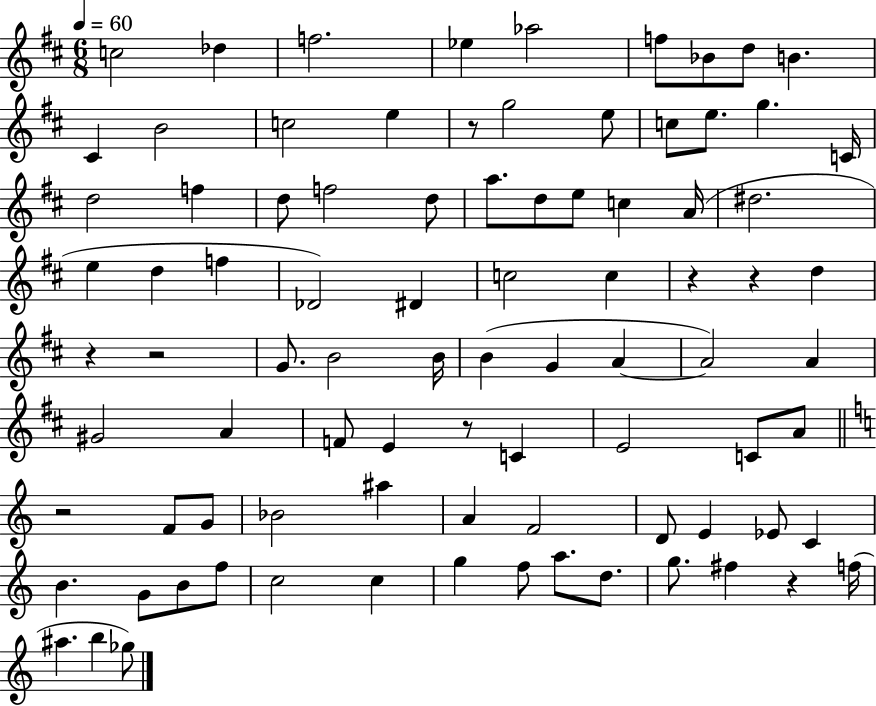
{
  \clef treble
  \numericTimeSignature
  \time 6/8
  \key d \major
  \tempo 4 = 60
  c''2 des''4 | f''2. | ees''4 aes''2 | f''8 bes'8 d''8 b'4. | \break cis'4 b'2 | c''2 e''4 | r8 g''2 e''8 | c''8 e''8. g''4. c'16 | \break d''2 f''4 | d''8 f''2 d''8 | a''8. d''8 e''8 c''4 a'16( | dis''2. | \break e''4 d''4 f''4 | des'2) dis'4 | c''2 c''4 | r4 r4 d''4 | \break r4 r2 | g'8. b'2 b'16 | b'4( g'4 a'4~ | a'2) a'4 | \break gis'2 a'4 | f'8 e'4 r8 c'4 | e'2 c'8 a'8 | \bar "||" \break \key a \minor r2 f'8 g'8 | bes'2 ais''4 | a'4 f'2 | d'8 e'4 ees'8 c'4 | \break b'4. g'8 b'8 f''8 | c''2 c''4 | g''4 f''8 a''8. d''8. | g''8. fis''4 r4 f''16( | \break ais''4. b''4 ges''8) | \bar "|."
}